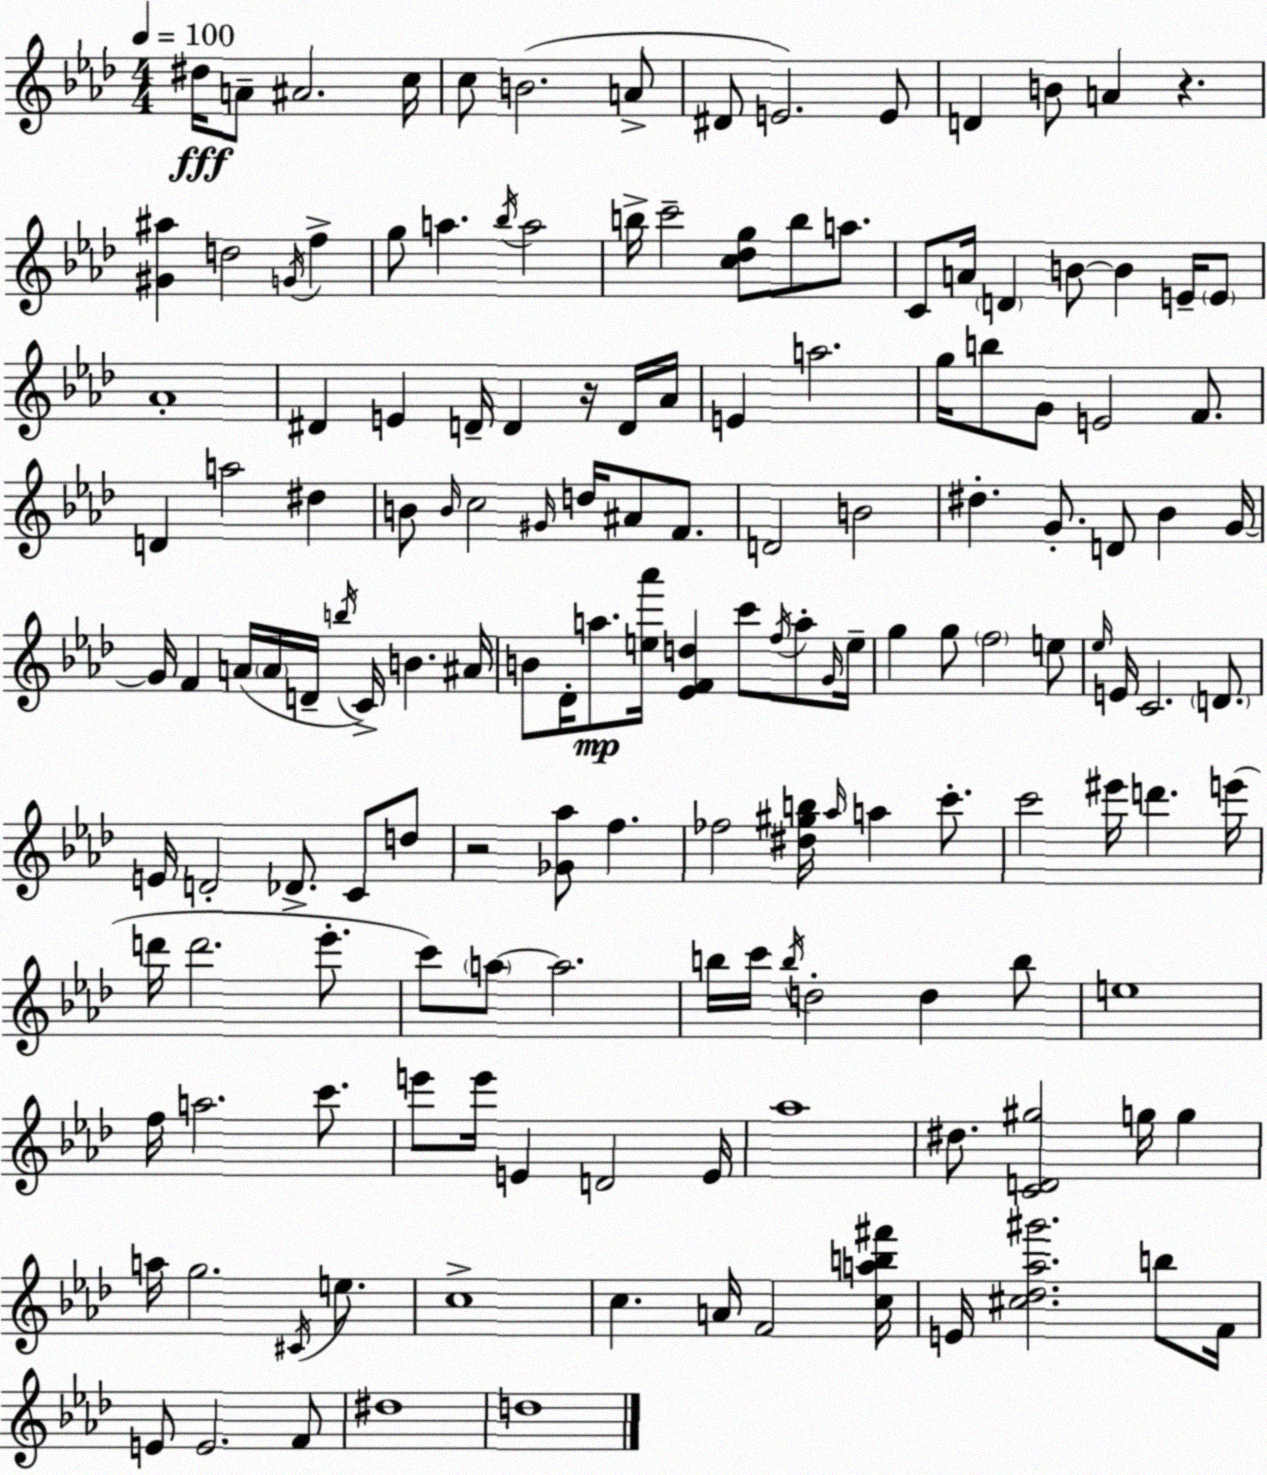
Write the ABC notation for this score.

X:1
T:
M:4/4
L:1/8
Q:1/4=100
K:Fm
!fff!^d/2 !tenuto!=A ^A6 c/2 | c (=B6 !accent!=A | ^D =E6) =E | =D2 =B =A2 z3 |
[^G^a]2 =d4 {/=G/2} !accent!f2 | g =a3 {/b/2} =a4 | !accent!=b/2 !tenuto!c'4 [cdg] =b =a3/2 | C =A/2 =D2 =B- =B2 !tenuto!=E/2 =E |
.A8 | ^D2 =E2 !tenuto!=D/2 =D2 z/2 =D/2 A/2 | =E2 =a6 | g/2 =b G =E4 F3/2 |
=D2 =a4 ^d2 | =B {=B/2} c4 {^G/2} =d/2 ^A F3/2 | =D4 =B4 | .^d3 .G3/2 =D B2 G/2- |
G/2 F2 (=A/2 =A/2 !tenuto!=D/2 {/=b/2} !accent!C/2) =B3 ^A/2 | =B .D/2 !mp!=a3/2 [=e_a']/2 [_EF=d]2 c' {/f/2} .=a {G/2} !tenuto!=e/2 | g2 g f4 =e | {e/2} =E/2 C6 =D3/2 |
=E/2 .=D4 !accent!_D3/2 C =d | z4 [_Ga] f3 | _f4 [^d^g=b]/2 {a/2} =a2 .c'3/2 | c'4 ^e'/2 =d'3 (=e'/2 |
=d'/2 =d'6 .e'3/2 | c') =a- =a6 | =b/2 c'/2 {/=b/2} .=d4 =d2 =b | =e8 |
f/2 =a6 c'3/2 | =e' =e'/2 =E2 =D4 =E/2 | a8 | ^d3/2 [C=D^g]4 =g/2 =g2 |
=a/2 g6 {/^C/2} =e3/2 | !accent!c8 | c3 =A/2 F4 [c=a=b^f']/2 | =E/2 [^cda^g']6 =b F/2 |
=E =E6 F | ^d8 | =d8 |]